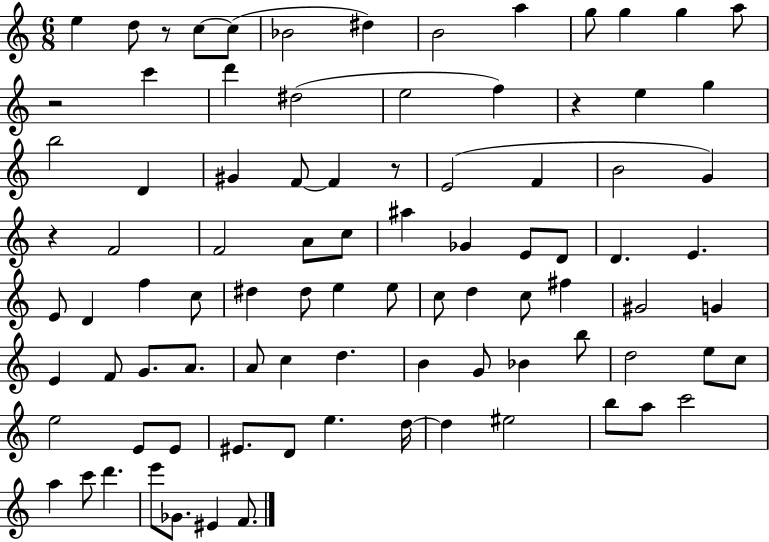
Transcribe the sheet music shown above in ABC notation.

X:1
T:
M:6/8
L:1/8
K:C
e2 d z c- (c | _B4 ^d2) | B4 a2 | g g2 g2 a |
z4 c'2 | d'2 (^d4 | e4 f2) | z2 e2 g2 |
b4 D2 | ^G2 F- F2 z | (E4 F2 | B4 G2) |
z2 F4 | F4 A c | ^a2 _G2 E D | D3 E3 |
E D2 f2 c | ^d2 ^d e2 e | c d2 c ^f2 | ^G4 =G2 |
E2 F G3/2 A3/2 | A c2 d3 | B2 G _B2 =b | d4 e c |
e4 E E | ^E3/2 D =e3 d/2- | d2 ^e4 | b a c'4 |
a2 c' d'3 | e' _G3/2 ^E2 F3/2 |]